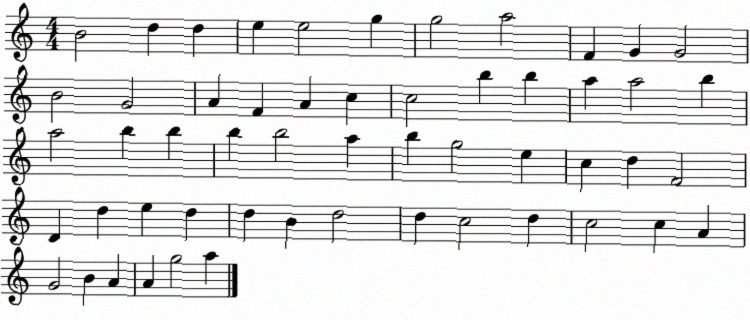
X:1
T:
M:4/4
L:1/8
K:C
B4 d2 d2 | e2 e4 g2 | g4 a4 | F2 G2 G4 |
B4 G4 | A2 F2 A2 c2 | c4 b2 b2 | a2 a4 b2 |
a4 b2 b2 | b2 b4 a2 | b2 g4 e2 | c2 d2 F4 |
D2 d2 e2 d2 | d2 B2 d4 | d2 c4 d2 | c4 c2 A2 |
G4 B2 A2 | A2 g4 a2 |]